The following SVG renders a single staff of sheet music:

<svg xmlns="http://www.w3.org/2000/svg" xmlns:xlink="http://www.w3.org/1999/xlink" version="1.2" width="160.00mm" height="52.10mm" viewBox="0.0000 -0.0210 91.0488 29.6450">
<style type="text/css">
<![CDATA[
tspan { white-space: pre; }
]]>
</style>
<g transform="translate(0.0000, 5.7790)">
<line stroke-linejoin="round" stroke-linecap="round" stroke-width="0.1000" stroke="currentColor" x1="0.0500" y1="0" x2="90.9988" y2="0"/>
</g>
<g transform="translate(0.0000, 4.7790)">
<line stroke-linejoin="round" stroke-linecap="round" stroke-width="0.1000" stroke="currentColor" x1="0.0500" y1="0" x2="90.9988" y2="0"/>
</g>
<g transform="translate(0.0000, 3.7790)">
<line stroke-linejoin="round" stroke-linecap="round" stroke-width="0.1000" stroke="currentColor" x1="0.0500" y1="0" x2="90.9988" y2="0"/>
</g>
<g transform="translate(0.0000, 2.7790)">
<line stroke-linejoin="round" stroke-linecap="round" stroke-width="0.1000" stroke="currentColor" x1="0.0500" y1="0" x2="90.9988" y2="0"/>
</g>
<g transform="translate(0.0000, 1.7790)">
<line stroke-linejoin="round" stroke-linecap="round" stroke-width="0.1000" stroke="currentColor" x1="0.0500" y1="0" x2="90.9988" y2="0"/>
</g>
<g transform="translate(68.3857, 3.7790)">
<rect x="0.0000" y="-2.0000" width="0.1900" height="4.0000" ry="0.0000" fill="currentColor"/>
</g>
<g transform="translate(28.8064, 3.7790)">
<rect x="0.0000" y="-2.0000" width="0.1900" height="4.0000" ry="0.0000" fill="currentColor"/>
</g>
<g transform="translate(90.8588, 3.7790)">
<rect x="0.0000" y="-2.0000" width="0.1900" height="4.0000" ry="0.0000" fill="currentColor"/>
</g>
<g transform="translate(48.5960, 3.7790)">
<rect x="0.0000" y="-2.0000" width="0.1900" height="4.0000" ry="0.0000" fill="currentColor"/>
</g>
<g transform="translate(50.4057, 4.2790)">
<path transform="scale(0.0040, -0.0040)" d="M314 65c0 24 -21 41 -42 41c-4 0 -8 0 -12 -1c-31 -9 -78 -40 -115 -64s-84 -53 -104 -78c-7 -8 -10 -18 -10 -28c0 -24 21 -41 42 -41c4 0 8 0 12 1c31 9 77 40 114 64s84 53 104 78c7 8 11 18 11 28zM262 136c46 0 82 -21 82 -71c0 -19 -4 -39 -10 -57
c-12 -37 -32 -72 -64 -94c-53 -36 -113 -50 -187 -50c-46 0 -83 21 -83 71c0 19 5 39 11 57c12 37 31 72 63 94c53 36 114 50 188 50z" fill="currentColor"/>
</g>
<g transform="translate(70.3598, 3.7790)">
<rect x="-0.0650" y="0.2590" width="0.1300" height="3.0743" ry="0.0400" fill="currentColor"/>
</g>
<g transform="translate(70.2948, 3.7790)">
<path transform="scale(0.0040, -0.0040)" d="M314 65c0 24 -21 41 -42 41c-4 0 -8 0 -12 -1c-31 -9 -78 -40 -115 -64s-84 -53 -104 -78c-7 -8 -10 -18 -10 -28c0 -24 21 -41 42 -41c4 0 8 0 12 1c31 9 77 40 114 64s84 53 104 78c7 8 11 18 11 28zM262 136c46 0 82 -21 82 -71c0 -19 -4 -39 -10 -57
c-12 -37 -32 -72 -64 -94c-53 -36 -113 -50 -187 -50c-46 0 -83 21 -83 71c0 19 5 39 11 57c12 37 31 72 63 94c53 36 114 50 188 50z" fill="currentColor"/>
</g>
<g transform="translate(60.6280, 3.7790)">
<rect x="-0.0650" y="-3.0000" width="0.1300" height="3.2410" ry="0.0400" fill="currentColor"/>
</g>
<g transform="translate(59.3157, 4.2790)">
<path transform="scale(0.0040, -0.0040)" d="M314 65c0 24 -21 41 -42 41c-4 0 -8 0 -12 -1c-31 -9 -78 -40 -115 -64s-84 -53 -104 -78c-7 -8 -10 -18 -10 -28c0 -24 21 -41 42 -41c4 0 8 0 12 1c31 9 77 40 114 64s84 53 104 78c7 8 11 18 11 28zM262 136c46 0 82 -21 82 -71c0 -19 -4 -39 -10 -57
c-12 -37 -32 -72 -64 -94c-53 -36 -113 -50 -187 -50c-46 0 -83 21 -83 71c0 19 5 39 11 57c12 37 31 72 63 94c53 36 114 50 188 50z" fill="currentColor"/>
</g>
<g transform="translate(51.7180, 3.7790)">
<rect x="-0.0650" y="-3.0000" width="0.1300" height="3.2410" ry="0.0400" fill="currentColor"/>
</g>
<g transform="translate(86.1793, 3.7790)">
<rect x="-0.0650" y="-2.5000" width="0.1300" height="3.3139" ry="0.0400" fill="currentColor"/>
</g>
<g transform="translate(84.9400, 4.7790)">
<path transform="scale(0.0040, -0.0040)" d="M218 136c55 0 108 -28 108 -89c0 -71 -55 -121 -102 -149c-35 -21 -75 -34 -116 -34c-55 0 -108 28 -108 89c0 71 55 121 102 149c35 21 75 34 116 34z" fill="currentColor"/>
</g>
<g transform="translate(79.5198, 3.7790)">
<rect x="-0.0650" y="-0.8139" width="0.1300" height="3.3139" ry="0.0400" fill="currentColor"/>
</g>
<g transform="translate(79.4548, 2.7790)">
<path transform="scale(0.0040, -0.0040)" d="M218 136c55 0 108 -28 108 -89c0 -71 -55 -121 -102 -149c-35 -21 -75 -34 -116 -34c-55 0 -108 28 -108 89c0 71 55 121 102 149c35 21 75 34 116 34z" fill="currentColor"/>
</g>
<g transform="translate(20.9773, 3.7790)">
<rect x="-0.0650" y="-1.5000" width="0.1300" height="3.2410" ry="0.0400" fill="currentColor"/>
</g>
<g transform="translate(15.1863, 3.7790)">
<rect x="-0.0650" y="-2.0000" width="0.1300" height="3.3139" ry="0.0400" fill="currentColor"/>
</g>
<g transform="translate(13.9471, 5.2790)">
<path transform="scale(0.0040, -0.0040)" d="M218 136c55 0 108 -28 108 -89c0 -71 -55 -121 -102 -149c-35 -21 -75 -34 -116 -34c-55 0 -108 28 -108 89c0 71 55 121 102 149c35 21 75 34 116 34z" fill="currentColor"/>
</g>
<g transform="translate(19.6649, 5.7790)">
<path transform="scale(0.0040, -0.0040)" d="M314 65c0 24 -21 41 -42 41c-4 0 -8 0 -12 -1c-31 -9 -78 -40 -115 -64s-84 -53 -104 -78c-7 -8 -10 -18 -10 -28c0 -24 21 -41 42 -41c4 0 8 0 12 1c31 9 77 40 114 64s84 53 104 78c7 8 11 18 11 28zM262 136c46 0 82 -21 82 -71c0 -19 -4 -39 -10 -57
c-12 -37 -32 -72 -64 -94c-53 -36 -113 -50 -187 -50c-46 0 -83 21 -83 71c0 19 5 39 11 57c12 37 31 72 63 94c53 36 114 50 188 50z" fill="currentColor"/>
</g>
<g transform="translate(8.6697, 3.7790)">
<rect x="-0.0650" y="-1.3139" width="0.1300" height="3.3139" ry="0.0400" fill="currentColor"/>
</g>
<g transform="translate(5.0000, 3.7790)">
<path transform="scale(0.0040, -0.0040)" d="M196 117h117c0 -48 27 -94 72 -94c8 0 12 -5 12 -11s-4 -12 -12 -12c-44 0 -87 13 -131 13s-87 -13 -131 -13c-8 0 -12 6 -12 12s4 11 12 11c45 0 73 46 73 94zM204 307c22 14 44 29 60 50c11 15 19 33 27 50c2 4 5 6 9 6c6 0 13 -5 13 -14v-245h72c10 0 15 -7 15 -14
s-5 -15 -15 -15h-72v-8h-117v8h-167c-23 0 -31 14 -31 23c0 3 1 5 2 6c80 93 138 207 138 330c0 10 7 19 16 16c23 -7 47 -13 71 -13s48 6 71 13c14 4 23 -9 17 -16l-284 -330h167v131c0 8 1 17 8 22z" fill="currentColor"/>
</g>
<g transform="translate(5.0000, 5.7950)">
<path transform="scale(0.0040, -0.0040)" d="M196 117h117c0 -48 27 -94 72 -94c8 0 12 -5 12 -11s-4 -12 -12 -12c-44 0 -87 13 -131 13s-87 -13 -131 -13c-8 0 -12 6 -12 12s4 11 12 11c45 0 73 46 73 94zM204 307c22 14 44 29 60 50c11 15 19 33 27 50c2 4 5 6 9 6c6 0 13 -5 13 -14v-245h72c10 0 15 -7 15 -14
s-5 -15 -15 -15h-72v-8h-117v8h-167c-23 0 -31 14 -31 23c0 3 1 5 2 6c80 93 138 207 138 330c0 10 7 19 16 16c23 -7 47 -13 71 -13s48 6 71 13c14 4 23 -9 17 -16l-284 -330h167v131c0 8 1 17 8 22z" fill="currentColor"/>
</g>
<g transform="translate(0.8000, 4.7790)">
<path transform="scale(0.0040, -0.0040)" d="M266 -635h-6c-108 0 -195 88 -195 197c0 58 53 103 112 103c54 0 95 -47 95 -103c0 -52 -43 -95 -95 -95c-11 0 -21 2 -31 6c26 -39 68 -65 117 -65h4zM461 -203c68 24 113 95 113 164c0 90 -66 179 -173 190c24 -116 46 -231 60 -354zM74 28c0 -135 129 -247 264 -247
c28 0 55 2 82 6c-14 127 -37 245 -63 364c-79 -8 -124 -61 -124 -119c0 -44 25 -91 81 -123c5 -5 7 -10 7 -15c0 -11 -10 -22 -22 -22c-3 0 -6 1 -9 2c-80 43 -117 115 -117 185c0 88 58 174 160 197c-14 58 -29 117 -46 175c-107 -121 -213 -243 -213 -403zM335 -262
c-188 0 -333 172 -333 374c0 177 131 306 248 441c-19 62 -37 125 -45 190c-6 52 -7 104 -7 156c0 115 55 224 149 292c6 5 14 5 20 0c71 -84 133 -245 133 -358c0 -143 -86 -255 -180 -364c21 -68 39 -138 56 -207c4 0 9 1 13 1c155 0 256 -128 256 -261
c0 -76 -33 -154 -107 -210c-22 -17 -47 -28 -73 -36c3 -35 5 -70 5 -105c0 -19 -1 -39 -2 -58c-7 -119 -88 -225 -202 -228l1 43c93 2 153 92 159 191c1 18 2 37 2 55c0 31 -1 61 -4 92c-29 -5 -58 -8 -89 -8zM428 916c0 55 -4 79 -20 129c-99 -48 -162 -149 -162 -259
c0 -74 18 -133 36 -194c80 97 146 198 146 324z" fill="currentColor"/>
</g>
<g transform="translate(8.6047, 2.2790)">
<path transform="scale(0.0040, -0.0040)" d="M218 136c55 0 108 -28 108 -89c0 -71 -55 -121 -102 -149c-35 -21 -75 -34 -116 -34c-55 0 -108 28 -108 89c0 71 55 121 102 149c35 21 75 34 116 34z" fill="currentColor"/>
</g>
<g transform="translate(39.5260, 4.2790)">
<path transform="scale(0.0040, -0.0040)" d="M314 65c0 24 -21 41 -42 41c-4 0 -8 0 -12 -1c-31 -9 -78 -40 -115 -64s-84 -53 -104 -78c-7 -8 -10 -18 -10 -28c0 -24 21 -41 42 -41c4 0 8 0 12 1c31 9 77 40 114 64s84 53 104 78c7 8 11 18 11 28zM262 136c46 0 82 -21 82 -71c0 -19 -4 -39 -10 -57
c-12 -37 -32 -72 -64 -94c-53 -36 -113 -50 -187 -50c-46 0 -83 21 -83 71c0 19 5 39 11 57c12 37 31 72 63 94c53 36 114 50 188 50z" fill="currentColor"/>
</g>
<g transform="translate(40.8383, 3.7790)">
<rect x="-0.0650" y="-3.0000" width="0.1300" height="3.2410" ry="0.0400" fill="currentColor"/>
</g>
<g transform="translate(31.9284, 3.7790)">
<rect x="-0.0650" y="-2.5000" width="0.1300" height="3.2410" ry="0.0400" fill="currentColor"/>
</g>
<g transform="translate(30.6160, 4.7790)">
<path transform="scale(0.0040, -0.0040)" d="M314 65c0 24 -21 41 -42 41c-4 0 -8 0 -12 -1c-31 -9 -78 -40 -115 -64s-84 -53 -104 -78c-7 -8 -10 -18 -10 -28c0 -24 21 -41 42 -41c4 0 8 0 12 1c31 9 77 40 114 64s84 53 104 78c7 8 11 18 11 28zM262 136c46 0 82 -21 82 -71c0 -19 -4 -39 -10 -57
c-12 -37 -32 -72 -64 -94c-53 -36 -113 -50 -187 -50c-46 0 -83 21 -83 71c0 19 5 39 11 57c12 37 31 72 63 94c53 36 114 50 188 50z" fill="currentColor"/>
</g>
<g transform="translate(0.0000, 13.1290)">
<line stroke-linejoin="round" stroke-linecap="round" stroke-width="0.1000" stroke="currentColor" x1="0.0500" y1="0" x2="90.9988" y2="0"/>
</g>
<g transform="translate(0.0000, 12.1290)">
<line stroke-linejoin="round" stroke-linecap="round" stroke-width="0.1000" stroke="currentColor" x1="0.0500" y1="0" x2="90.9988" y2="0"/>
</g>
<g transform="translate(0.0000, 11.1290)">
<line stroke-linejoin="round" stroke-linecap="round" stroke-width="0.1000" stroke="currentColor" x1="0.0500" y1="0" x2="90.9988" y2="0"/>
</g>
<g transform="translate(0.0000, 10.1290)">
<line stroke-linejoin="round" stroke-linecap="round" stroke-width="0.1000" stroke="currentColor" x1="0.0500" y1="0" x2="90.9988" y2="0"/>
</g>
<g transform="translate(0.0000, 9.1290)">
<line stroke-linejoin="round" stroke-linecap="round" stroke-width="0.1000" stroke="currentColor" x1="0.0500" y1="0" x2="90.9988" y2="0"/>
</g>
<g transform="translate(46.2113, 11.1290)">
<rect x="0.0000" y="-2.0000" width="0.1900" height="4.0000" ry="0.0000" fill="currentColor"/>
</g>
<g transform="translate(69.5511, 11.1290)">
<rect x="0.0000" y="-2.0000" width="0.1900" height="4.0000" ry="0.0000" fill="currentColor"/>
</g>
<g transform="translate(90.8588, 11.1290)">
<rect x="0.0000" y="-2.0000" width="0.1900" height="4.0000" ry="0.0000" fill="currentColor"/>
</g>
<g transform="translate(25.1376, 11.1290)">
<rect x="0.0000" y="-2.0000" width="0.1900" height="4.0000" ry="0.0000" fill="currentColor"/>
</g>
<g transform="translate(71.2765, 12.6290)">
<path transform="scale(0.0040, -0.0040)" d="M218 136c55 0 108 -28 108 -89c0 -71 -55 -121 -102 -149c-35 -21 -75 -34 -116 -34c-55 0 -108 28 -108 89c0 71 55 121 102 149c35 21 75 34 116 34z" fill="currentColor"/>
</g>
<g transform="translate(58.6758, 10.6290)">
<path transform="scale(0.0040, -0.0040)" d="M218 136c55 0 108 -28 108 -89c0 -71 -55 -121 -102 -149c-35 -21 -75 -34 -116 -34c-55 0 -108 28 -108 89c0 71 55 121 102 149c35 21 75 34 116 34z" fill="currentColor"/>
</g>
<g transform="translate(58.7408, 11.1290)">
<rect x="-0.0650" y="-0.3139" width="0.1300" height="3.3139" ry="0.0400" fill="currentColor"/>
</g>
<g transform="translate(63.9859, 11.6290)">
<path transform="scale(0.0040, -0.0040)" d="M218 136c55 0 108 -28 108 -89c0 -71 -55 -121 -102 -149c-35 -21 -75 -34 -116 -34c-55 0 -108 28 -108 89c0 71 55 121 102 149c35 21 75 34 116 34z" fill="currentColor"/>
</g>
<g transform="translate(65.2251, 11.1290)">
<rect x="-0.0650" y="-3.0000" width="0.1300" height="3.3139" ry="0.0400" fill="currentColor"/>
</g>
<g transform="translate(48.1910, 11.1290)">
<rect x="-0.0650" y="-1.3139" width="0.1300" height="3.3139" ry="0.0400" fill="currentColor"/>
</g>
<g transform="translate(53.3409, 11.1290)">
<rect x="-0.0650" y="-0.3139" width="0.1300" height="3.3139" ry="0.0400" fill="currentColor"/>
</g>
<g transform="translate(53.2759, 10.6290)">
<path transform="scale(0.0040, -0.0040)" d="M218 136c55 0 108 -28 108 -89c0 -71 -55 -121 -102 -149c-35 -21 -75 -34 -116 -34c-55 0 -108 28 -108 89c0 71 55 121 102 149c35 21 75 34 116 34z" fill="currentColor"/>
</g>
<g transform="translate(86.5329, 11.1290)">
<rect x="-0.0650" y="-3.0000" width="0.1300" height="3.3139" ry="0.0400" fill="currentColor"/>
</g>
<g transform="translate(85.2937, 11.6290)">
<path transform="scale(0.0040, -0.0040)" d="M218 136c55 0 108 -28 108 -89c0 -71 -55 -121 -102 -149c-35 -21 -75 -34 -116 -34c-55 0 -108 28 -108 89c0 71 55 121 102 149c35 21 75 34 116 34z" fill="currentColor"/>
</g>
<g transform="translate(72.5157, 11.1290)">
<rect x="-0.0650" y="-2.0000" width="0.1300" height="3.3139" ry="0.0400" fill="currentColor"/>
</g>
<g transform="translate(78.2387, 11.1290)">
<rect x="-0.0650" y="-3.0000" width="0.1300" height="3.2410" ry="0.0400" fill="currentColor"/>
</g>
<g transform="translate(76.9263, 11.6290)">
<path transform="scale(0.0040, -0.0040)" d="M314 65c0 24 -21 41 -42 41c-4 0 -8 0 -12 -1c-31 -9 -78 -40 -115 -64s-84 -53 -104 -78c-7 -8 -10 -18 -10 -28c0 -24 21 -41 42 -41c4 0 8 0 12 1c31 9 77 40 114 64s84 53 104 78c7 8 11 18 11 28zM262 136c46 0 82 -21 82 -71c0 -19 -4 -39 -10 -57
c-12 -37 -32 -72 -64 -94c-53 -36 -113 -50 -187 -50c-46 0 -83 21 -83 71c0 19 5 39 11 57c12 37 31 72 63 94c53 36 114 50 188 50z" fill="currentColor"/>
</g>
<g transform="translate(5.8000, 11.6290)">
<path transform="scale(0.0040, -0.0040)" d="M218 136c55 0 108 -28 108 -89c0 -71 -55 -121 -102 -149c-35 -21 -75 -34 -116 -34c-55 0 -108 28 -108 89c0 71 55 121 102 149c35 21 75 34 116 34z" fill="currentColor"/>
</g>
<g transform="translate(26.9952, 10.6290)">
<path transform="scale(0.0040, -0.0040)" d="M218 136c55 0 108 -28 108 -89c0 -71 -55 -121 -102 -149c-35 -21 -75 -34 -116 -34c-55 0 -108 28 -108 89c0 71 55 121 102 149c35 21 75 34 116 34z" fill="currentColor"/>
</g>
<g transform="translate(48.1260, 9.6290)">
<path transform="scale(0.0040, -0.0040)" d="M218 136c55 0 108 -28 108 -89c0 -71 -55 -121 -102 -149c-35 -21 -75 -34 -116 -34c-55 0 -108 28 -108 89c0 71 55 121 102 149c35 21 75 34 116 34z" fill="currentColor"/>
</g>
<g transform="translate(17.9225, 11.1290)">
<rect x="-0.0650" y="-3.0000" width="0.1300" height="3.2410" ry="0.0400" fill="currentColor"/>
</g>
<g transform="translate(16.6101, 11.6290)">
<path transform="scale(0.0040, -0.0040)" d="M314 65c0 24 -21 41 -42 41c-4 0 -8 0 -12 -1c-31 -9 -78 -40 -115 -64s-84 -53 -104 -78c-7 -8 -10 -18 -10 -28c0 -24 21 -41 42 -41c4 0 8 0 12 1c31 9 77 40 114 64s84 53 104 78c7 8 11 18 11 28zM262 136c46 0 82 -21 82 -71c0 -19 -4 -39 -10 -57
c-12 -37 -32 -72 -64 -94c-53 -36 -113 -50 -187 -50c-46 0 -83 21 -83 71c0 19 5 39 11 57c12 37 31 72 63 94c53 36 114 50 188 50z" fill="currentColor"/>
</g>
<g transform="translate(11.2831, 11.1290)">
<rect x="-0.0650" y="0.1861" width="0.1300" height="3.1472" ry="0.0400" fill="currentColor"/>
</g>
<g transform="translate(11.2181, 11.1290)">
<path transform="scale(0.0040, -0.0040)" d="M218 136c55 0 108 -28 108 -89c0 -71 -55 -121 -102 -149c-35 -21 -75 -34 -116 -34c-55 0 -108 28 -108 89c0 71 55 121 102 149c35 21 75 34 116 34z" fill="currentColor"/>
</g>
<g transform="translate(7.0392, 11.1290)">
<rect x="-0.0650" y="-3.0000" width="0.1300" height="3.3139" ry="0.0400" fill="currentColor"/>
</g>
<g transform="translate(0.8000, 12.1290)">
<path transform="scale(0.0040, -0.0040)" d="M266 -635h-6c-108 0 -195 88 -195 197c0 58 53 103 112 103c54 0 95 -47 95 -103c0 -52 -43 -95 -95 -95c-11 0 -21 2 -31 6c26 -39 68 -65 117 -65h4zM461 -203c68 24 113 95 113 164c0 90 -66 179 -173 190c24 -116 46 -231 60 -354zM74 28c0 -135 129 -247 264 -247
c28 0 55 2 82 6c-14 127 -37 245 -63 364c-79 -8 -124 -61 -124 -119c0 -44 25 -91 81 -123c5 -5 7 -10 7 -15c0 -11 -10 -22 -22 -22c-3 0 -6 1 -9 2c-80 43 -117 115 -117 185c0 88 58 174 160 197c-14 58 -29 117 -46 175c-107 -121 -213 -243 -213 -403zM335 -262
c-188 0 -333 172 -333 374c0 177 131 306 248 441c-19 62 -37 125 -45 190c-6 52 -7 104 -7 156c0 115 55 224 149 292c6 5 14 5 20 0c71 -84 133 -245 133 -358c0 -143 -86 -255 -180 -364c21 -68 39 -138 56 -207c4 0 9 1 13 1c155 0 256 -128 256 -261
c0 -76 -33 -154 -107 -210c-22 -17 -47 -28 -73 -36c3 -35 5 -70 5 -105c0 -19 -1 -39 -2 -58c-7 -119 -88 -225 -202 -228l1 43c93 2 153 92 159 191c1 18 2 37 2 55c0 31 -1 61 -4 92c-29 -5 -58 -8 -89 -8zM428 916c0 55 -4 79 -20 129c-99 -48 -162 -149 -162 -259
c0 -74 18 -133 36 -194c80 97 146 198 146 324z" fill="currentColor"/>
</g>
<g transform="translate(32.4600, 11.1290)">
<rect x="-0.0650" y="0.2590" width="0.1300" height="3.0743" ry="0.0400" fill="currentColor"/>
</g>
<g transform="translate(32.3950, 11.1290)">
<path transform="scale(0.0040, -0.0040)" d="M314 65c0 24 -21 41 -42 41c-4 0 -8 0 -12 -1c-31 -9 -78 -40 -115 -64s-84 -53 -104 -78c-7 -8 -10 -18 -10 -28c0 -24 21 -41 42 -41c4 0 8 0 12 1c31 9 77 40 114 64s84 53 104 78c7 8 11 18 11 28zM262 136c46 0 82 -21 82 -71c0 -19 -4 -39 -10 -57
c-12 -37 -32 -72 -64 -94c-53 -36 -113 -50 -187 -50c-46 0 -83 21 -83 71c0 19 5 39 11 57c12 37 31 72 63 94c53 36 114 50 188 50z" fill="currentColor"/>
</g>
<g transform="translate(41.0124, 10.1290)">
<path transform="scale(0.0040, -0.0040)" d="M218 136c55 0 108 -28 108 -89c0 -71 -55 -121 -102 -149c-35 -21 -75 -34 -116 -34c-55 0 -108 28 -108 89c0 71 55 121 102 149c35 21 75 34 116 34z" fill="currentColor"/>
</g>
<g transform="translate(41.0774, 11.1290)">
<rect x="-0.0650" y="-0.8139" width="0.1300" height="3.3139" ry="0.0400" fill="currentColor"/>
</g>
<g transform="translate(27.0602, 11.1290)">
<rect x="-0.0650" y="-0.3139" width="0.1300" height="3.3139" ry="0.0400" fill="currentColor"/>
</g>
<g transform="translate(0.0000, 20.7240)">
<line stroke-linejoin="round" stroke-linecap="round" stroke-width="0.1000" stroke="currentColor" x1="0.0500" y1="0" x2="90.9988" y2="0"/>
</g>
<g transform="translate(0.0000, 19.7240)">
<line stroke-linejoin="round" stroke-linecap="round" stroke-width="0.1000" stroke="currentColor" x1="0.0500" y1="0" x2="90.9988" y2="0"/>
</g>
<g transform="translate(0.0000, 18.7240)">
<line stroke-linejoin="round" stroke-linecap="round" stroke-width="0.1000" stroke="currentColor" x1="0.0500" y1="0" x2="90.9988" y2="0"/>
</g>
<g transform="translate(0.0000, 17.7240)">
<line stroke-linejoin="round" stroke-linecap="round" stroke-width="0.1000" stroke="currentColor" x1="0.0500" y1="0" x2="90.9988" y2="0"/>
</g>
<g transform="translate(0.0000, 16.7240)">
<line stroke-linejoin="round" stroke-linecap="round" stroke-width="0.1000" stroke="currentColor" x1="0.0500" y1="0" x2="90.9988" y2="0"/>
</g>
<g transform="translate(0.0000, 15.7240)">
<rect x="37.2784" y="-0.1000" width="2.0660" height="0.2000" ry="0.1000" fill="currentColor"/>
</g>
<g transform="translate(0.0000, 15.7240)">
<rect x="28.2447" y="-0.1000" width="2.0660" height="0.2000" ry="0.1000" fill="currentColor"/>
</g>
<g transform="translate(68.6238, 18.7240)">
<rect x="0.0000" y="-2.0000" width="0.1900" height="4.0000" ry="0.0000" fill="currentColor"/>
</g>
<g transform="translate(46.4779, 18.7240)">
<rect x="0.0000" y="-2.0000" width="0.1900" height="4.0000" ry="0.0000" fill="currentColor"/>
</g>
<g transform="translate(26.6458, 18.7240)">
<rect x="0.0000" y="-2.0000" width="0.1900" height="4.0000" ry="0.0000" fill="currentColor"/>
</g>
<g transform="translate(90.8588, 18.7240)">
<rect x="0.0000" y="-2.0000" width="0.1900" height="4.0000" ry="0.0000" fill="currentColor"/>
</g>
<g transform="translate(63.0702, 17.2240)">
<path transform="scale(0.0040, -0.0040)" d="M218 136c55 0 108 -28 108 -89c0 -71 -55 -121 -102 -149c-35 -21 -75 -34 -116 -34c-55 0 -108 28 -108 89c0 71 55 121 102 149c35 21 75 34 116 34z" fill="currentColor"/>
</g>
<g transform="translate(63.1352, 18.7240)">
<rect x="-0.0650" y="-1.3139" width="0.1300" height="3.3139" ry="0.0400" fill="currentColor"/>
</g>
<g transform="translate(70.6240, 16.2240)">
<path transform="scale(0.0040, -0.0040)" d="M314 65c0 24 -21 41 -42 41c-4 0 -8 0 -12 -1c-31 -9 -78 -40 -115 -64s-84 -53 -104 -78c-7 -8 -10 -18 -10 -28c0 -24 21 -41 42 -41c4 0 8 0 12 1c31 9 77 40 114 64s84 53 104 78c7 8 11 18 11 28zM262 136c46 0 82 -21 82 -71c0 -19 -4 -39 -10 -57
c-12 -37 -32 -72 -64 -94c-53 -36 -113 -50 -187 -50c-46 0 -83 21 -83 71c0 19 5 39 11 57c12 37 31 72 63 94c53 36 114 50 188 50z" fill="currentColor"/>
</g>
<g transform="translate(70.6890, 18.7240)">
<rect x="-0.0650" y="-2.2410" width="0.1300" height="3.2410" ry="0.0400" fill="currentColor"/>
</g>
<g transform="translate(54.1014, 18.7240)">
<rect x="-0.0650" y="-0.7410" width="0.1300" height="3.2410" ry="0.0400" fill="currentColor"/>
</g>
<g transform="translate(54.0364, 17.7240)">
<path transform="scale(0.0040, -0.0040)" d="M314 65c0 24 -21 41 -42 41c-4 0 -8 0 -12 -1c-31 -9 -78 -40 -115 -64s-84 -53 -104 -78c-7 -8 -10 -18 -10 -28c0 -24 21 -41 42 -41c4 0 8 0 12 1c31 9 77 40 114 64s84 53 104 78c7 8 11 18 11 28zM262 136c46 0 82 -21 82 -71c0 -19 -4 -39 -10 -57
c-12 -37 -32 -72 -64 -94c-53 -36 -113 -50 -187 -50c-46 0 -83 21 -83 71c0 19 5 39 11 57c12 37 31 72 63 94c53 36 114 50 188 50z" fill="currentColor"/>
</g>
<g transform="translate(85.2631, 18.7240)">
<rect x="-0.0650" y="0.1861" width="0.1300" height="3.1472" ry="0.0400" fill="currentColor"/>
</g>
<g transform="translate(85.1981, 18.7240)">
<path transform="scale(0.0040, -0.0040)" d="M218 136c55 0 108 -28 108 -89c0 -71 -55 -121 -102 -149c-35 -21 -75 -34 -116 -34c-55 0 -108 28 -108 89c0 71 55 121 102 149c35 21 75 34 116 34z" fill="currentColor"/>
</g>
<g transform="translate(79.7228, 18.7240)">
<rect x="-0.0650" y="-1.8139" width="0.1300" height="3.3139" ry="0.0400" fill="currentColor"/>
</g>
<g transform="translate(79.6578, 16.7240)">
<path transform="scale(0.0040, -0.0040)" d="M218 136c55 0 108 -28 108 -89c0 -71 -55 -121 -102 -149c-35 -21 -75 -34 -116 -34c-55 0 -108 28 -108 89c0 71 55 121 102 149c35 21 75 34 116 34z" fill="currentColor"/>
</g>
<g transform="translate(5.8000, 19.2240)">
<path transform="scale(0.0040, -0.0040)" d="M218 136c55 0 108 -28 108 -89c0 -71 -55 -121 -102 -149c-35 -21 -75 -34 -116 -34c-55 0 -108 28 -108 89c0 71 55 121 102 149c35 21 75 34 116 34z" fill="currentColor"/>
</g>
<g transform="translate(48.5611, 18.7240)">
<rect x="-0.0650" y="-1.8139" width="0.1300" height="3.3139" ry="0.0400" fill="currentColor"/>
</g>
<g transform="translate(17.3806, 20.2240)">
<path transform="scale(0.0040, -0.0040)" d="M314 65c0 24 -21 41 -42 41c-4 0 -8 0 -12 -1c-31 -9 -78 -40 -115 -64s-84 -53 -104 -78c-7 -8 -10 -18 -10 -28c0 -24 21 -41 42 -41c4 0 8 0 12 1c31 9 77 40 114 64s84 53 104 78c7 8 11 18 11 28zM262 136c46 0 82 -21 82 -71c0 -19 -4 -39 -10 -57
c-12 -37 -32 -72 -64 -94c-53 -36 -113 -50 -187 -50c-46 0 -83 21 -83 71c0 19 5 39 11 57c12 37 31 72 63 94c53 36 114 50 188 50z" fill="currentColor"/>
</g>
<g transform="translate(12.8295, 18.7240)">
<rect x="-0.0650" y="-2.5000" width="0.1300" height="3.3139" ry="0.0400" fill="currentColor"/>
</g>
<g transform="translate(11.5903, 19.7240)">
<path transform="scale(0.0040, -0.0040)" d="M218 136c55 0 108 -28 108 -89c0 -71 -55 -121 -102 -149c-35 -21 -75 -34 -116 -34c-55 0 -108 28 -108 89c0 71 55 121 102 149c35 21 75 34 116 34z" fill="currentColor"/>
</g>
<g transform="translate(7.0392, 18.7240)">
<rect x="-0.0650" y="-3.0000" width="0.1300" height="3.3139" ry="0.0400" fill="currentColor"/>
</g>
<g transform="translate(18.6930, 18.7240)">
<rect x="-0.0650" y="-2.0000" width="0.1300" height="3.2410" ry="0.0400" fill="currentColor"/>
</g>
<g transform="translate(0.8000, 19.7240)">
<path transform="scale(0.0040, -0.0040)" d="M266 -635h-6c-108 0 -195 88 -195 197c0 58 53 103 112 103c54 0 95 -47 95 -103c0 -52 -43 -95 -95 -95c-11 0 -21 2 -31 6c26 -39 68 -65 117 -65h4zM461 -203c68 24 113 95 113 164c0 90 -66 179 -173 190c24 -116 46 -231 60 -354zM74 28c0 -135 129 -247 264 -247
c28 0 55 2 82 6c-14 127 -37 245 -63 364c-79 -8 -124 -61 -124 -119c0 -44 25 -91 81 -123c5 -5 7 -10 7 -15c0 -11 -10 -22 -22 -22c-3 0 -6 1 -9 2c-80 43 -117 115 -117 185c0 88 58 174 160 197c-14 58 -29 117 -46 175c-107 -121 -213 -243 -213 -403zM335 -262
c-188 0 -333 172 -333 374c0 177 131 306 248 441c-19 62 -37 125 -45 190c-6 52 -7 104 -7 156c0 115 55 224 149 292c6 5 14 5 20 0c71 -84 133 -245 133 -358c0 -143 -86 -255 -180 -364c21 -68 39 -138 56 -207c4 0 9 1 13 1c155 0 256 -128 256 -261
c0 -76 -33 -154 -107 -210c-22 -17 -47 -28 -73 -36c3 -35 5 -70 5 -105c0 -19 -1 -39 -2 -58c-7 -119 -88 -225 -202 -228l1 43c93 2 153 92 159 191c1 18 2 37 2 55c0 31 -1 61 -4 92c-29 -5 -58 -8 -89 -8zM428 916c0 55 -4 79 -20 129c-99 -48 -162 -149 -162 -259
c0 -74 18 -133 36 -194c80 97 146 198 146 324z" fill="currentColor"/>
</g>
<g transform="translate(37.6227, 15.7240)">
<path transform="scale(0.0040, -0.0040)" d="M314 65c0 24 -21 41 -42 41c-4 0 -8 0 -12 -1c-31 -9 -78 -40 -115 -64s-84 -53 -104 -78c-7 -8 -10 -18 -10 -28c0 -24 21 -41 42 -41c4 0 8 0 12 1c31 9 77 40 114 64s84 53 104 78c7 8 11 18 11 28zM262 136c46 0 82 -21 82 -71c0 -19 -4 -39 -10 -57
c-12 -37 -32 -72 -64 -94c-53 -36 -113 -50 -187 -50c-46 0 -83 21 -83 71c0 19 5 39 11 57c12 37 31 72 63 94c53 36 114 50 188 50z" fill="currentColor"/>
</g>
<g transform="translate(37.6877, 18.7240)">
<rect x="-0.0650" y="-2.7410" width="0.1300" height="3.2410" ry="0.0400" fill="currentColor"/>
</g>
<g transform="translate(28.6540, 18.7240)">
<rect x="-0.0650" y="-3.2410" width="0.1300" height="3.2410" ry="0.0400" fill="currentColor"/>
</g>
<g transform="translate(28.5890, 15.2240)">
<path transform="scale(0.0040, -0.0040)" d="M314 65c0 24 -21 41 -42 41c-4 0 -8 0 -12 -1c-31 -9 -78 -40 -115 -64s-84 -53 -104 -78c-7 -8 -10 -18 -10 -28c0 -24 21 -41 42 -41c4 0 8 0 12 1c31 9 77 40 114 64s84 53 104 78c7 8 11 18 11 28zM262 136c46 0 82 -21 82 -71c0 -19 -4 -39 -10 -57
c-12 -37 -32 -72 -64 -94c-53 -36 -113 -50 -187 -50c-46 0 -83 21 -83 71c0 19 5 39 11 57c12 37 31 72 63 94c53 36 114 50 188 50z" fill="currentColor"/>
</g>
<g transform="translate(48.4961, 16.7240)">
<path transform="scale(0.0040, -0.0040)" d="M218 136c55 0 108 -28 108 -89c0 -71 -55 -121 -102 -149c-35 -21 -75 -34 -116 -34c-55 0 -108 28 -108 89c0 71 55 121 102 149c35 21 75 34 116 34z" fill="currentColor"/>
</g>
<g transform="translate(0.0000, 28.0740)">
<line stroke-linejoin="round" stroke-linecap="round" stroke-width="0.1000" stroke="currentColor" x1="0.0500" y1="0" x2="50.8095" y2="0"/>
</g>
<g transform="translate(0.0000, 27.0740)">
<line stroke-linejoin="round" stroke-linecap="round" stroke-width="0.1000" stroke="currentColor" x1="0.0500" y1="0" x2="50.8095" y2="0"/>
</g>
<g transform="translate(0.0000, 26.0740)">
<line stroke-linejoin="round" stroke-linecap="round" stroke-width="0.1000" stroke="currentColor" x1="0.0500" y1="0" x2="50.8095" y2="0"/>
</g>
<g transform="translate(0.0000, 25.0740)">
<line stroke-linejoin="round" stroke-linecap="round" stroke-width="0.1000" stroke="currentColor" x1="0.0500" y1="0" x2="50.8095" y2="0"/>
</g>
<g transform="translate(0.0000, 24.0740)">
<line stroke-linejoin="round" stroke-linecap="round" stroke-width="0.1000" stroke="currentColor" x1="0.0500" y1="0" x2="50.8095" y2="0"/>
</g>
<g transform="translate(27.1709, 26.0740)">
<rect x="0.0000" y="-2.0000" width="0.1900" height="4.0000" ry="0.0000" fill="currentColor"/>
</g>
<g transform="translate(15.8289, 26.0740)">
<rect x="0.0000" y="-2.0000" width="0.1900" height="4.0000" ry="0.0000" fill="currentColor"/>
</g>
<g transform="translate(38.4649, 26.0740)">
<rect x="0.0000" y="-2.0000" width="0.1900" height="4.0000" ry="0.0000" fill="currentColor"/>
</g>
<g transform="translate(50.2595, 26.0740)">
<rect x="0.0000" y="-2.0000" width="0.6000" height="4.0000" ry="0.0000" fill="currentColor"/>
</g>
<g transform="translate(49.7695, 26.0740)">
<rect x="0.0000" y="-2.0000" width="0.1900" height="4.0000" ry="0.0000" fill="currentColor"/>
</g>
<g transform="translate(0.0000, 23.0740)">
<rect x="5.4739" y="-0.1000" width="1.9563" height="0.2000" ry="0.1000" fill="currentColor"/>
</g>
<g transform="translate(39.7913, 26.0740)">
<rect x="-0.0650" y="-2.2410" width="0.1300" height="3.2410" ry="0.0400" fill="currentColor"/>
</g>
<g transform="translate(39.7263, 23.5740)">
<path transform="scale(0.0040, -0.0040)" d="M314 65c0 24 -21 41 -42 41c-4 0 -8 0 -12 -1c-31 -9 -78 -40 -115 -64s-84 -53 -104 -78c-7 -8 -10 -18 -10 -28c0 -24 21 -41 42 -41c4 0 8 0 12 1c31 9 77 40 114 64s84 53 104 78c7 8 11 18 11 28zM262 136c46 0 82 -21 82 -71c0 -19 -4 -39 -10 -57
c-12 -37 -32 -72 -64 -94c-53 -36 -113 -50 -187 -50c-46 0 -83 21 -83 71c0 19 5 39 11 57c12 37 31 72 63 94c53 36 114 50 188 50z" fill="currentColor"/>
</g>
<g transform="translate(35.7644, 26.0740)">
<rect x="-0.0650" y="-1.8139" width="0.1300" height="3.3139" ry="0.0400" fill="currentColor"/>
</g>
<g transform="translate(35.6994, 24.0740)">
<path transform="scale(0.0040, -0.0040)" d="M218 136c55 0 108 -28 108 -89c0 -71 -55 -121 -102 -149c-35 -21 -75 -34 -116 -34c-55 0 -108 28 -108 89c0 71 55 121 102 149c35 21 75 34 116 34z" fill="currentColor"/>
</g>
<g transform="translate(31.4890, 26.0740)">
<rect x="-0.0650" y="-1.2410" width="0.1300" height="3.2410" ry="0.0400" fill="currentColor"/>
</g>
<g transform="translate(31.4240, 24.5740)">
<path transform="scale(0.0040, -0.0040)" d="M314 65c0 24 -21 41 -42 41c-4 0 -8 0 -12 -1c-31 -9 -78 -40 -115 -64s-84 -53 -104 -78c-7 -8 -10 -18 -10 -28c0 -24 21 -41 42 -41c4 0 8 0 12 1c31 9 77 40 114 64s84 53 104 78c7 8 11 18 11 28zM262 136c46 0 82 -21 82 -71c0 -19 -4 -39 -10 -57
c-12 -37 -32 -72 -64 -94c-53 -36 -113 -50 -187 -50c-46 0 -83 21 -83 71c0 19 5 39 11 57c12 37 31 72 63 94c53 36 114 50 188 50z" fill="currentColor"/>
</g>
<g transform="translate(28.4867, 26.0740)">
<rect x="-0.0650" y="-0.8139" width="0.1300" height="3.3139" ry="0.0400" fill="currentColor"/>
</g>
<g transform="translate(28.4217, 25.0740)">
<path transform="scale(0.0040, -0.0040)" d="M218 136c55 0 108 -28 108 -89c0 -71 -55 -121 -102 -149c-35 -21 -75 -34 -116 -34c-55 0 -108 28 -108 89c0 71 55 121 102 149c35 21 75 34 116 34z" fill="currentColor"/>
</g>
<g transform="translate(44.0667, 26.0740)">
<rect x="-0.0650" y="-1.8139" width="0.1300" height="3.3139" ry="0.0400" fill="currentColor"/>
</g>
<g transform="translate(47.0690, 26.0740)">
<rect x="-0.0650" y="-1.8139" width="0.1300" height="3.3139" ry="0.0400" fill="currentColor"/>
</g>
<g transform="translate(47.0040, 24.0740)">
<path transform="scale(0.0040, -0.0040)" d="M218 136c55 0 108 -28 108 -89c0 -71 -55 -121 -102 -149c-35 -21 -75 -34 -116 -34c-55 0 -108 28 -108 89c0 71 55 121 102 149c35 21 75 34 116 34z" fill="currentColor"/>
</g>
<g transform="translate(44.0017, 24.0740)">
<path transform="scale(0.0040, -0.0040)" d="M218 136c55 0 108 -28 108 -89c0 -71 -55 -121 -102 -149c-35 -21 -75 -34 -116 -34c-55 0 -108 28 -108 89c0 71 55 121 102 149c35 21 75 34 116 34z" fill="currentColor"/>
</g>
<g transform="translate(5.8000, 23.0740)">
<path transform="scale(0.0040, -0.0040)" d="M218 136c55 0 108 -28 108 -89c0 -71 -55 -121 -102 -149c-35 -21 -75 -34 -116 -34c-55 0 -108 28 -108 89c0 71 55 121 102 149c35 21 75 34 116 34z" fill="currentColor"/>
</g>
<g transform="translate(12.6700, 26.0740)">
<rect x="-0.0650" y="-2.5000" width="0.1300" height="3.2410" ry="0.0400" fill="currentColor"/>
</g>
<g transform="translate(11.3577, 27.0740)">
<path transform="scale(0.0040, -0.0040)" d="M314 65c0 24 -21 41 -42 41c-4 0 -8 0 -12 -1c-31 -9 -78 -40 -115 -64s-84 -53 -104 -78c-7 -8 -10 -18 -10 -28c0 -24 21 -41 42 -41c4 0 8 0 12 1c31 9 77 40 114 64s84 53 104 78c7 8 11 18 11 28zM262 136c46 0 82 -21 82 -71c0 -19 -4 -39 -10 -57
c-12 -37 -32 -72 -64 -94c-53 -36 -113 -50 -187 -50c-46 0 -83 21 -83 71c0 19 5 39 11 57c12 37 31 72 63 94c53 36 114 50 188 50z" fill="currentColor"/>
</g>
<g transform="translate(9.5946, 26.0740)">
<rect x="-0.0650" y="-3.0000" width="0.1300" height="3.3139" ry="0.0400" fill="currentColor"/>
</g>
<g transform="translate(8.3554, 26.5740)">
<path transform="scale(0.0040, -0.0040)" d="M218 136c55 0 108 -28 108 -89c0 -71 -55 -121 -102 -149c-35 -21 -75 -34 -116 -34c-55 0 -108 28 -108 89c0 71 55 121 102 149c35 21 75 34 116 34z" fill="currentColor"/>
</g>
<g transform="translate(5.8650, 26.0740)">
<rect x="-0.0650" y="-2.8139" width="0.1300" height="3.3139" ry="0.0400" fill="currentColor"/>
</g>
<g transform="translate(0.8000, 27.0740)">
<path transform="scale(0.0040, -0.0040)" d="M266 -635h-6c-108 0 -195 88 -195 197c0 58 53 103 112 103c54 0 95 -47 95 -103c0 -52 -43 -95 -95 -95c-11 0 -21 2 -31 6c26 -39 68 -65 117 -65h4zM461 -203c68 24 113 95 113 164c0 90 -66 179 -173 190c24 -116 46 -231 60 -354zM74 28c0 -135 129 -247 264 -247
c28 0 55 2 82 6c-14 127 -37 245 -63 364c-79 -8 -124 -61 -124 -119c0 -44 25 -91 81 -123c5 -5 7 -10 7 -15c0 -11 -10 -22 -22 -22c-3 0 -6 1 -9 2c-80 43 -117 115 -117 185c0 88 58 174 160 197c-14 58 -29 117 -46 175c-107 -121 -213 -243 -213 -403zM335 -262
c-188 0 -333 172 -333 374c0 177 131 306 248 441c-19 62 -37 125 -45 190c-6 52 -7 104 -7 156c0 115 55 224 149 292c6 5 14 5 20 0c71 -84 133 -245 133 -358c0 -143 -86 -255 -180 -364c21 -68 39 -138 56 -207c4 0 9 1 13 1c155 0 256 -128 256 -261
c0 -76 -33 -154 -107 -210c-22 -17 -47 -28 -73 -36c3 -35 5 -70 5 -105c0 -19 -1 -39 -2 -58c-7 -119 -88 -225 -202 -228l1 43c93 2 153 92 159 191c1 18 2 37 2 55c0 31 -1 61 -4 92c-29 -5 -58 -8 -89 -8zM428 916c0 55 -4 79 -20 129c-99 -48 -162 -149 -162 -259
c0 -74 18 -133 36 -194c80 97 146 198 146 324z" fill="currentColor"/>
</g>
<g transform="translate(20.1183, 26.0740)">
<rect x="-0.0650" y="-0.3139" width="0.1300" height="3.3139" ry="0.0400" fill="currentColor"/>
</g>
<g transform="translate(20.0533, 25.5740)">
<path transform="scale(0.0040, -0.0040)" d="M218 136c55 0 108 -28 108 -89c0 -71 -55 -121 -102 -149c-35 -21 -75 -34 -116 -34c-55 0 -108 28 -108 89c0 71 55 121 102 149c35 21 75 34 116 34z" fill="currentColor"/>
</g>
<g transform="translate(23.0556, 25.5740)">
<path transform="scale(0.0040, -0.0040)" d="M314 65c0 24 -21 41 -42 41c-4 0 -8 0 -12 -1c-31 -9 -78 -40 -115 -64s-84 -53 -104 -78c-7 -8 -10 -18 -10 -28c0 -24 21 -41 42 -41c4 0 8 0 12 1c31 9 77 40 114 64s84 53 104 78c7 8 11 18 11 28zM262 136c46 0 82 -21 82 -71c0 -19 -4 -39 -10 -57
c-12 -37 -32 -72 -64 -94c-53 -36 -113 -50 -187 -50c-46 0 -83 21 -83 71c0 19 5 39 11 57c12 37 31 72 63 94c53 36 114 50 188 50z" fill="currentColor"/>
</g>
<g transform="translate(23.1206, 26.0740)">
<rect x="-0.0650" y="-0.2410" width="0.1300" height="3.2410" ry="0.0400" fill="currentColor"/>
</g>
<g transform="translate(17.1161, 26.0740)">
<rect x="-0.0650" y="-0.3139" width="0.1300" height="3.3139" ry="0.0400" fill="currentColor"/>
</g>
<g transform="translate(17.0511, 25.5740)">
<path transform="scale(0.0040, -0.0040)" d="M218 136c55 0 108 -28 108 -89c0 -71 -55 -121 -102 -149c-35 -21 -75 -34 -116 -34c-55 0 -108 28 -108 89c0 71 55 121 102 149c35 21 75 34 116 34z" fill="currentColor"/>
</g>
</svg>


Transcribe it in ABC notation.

X:1
T:
M:4/4
L:1/8
K:C
e2 F2 E4 | G4 A4 | A4 A4 | B4 d2 G2 |
A2 B2 A4 | c2 B4 d2 | e2 c2 c2 A2 | F2 A4 A2 |
A2 G2 F4 | b4 a4 | f2 d4 e2 | g4 f2 B2 |
a2 A2 G4 | c2 c2 c4 | d2 e4 f2 | g4 f2 f2 |]